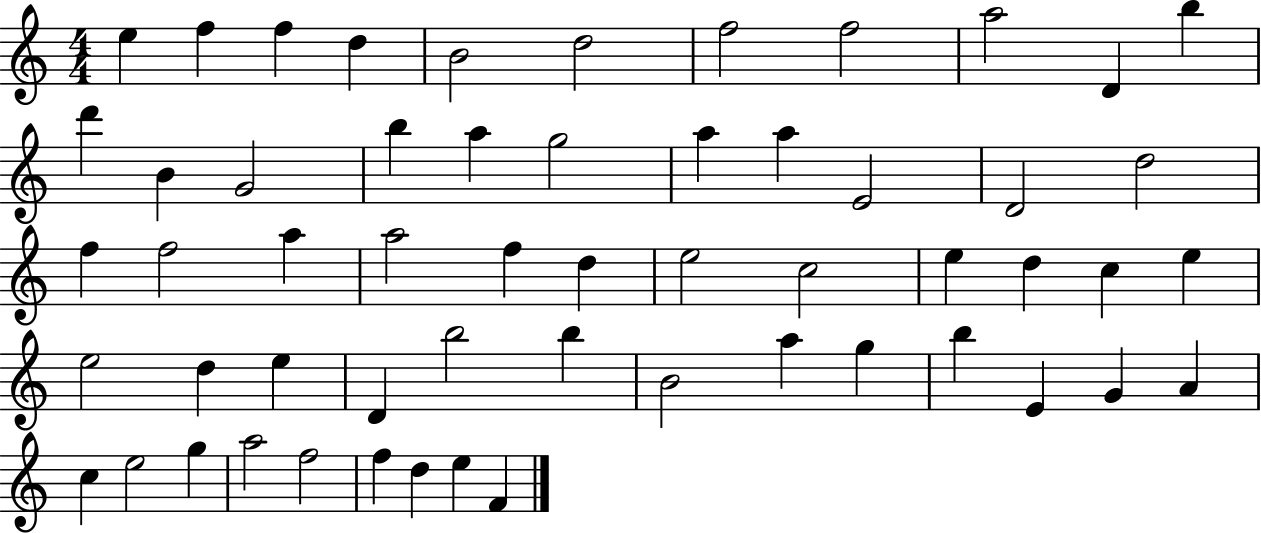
E5/q F5/q F5/q D5/q B4/h D5/h F5/h F5/h A5/h D4/q B5/q D6/q B4/q G4/h B5/q A5/q G5/h A5/q A5/q E4/h D4/h D5/h F5/q F5/h A5/q A5/h F5/q D5/q E5/h C5/h E5/q D5/q C5/q E5/q E5/h D5/q E5/q D4/q B5/h B5/q B4/h A5/q G5/q B5/q E4/q G4/q A4/q C5/q E5/h G5/q A5/h F5/h F5/q D5/q E5/q F4/q